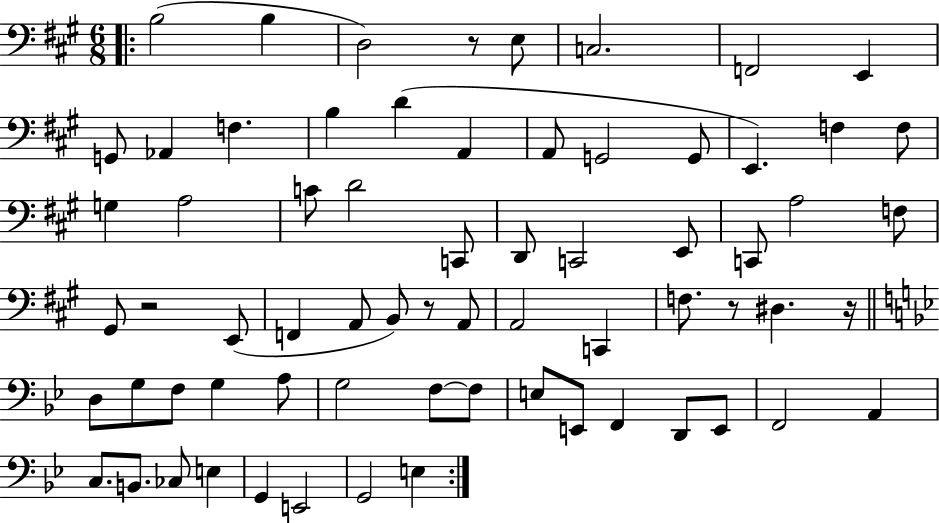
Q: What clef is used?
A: bass